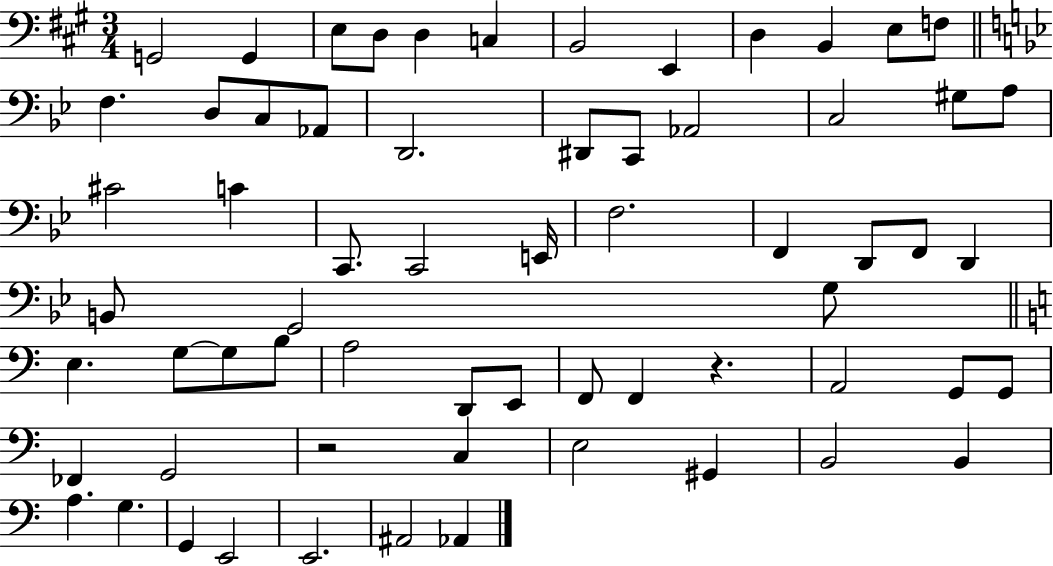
{
  \clef bass
  \numericTimeSignature
  \time 3/4
  \key a \major
  g,2 g,4 | e8 d8 d4 c4 | b,2 e,4 | d4 b,4 e8 f8 | \break \bar "||" \break \key g \minor f4. d8 c8 aes,8 | d,2. | dis,8 c,8 aes,2 | c2 gis8 a8 | \break cis'2 c'4 | c,8. c,2 e,16 | f2. | f,4 d,8 f,8 d,4 | \break b,8 g,2 g8 | \bar "||" \break \key c \major e4. g8~ g8 b8 | a2 d,8 e,8 | f,8 f,4 r4. | a,2 g,8 g,8 | \break fes,4 g,2 | r2 c4 | e2 gis,4 | b,2 b,4 | \break a4. g4. | g,4 e,2 | e,2. | ais,2 aes,4 | \break \bar "|."
}